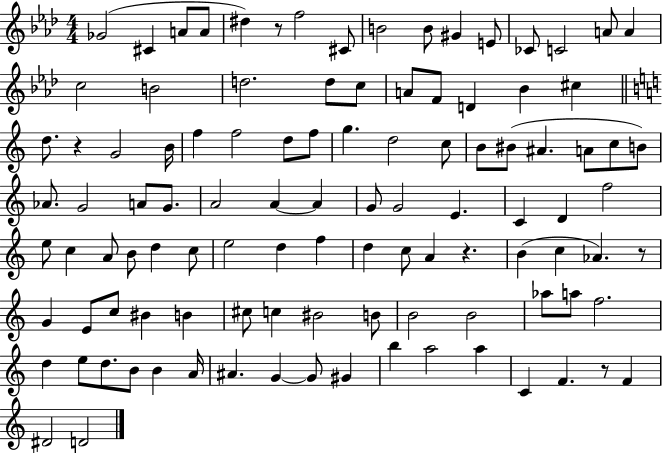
Gb4/h C#4/q A4/e A4/e D#5/q R/e F5/h C#4/e B4/h B4/e G#4/q E4/e Cb4/e C4/h A4/e A4/q C5/h B4/h D5/h. D5/e C5/e A4/e F4/e D4/q Bb4/q C#5/q D5/e. R/q G4/h B4/s F5/q F5/h D5/e F5/e G5/q. D5/h C5/e B4/e B#4/e A#4/q. A4/e C5/e B4/e Ab4/e. G4/h A4/e G4/e. A4/h A4/q A4/q G4/e G4/h E4/q. C4/q D4/q F5/h E5/e C5/q A4/e B4/e D5/q C5/e E5/h D5/q F5/q D5/q C5/e A4/q R/q. B4/q C5/q Ab4/q. R/e G4/q E4/e C5/e B#4/q B4/q C#5/e C5/q B#4/h B4/e B4/h B4/h Ab5/e A5/e F5/h. D5/q E5/e D5/e. B4/e B4/q A4/s A#4/q. G4/q G4/e G#4/q B5/q A5/h A5/q C4/q F4/q. R/e F4/q D#4/h D4/h